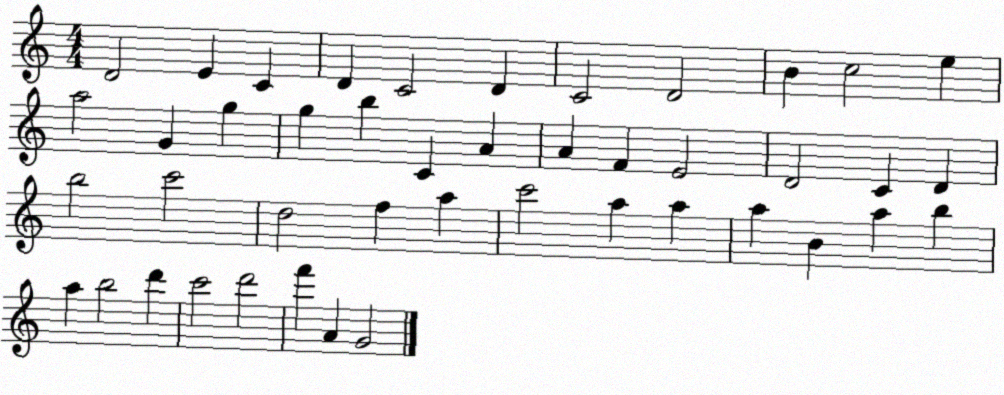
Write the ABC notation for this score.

X:1
T:
M:4/4
L:1/8
K:C
D4 E2 C2 | D2 C4 D2 | C4 D4 | B2 c4 e2 |
a4 G2 g2 | g2 b2 C2 A2 | A2 F2 E4 | D4 C2 D2 |
b4 c'4 | d4 f2 a2 | c'4 a2 a2 | a2 B2 a2 b2 |
a2 b4 d'2 | c'4 d'4 | f'2 A2 G4 |]